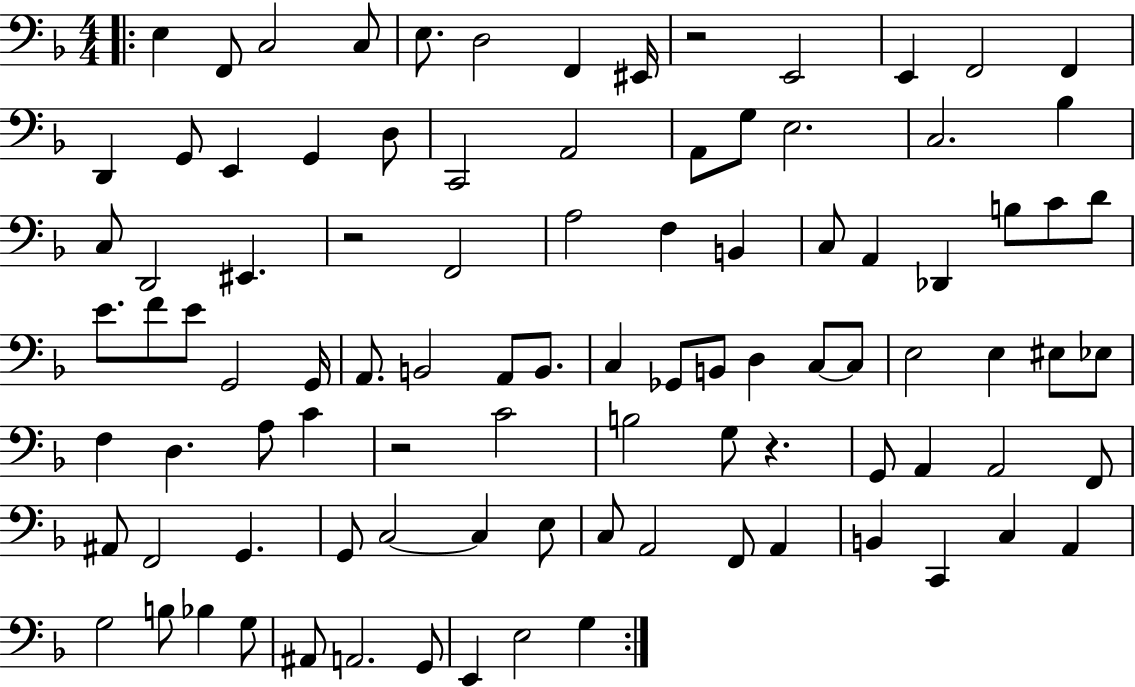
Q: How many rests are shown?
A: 4